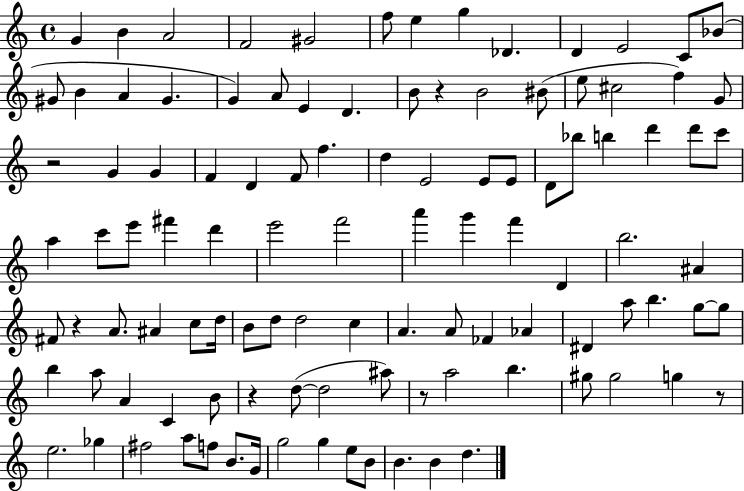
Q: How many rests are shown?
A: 6